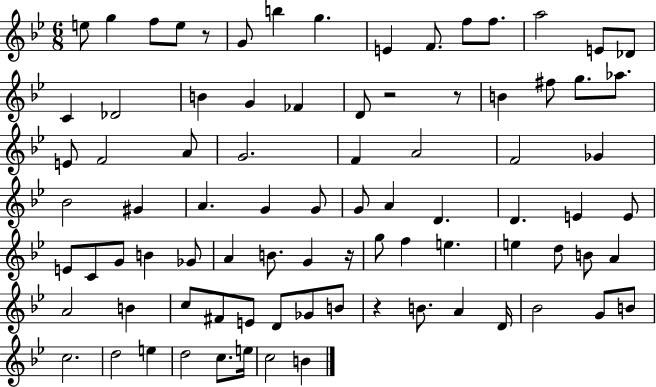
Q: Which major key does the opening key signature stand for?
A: Bb major